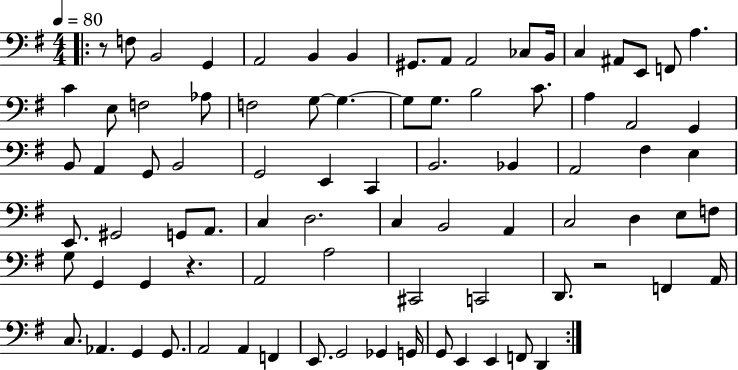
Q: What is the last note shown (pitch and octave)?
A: D2